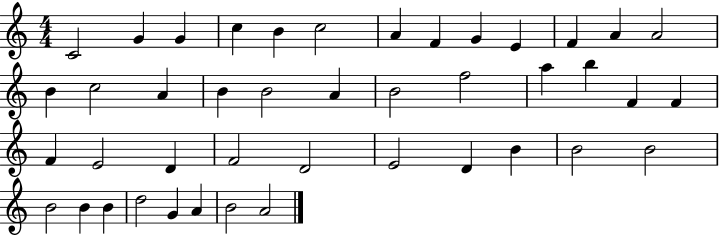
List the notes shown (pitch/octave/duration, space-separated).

C4/h G4/q G4/q C5/q B4/q C5/h A4/q F4/q G4/q E4/q F4/q A4/q A4/h B4/q C5/h A4/q B4/q B4/h A4/q B4/h F5/h A5/q B5/q F4/q F4/q F4/q E4/h D4/q F4/h D4/h E4/h D4/q B4/q B4/h B4/h B4/h B4/q B4/q D5/h G4/q A4/q B4/h A4/h